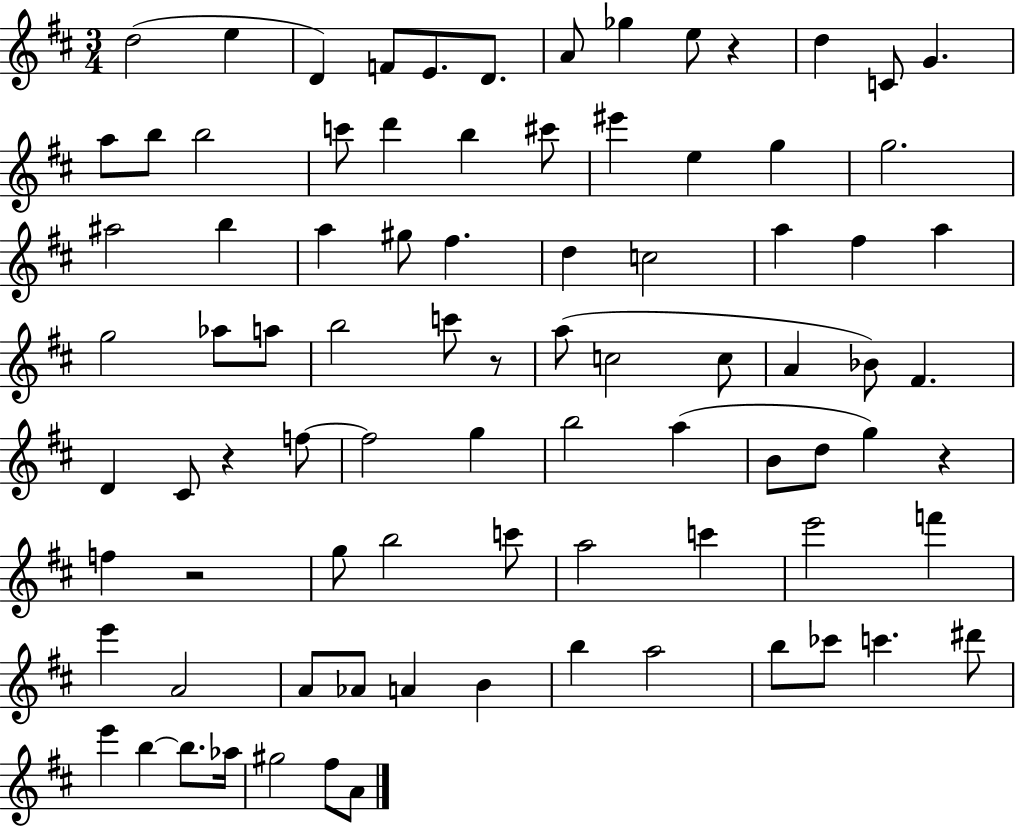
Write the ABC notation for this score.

X:1
T:
M:3/4
L:1/8
K:D
(d4 e2 | D2) =F E3/2 D3/2 | A _g2 e z2 | d2 =C G3 |
a b b4 | =c' d'2 b2 ^c' | ^e'2 =e2 g2 | g6 |
^a4 b2 | a2 ^g f3 | d2 =c4 | a2 f2 a2 |
g4 _a =a | b4 =c' z | (a =c4 =c | A2 _B) F3 |
D2 C z2 =f- | =f4 g2 | b4 (a2 | B d g2) z2 |
=f2 z4 | g b4 =c' | a4 =c'2 | e'4 =f'2 |
e'2 A4 | A _A =A2 B2 | b2 a4 | b _c' =c'3 ^d' |
e'2 b2- b3/2 _a/2 | ^g4 f A |]